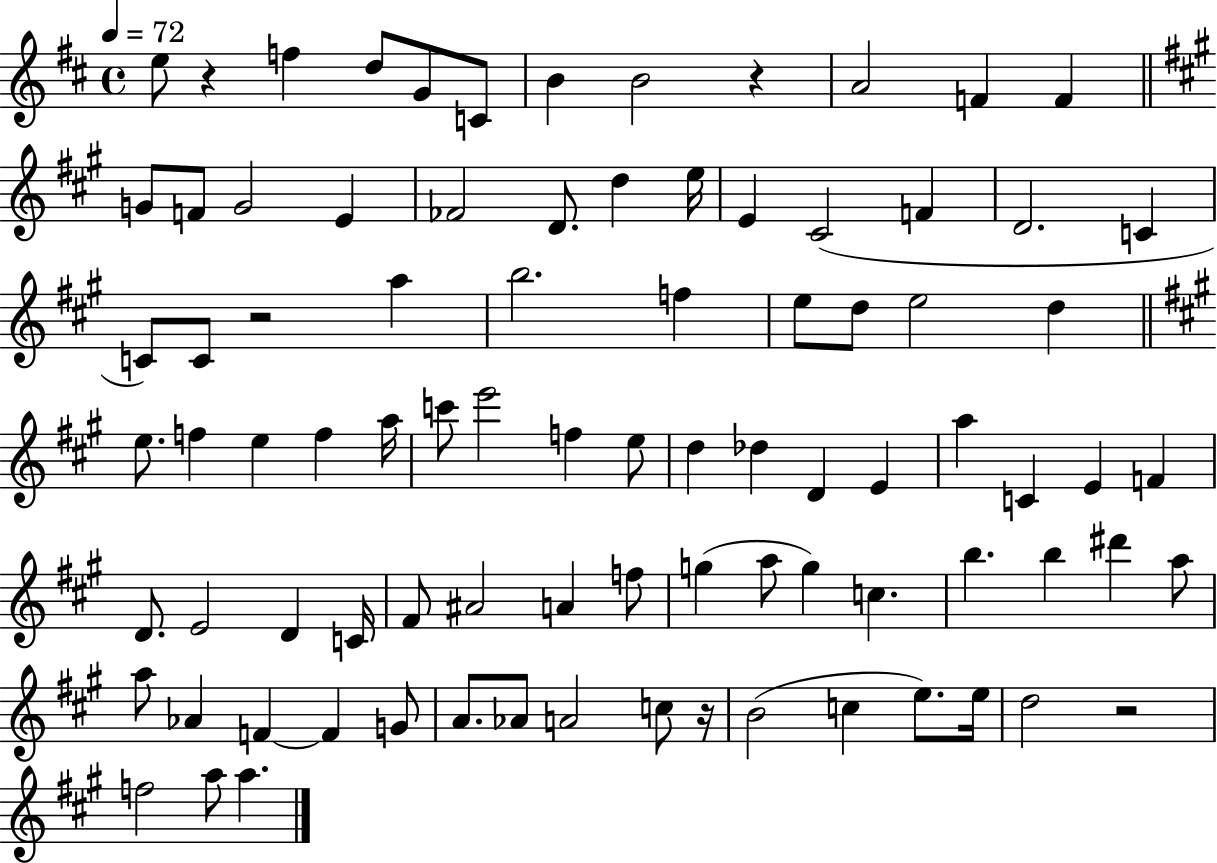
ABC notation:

X:1
T:
M:C
L:1/8
Q:1/4=72
K:D
e z2 =f2 d G =C | B2 B4 z2 | A4 =F2 =F2 ||
K:A
=G =F =G4 E2 | _F4 D3/2 d2 e/2 | E2 (C4 =F2 | D6 =C2 |
=C) =C z4 a2 | b6 =f2 | e d e4 d2 ||
K:A
e3/2 =f2 e2 =f2 a/2 | =c' e'4 =f2 e | d2 _d2 =D2 E2 | a2 =C2 E2 =F2 |
D3/2 E4 D2 =C/2 | F ^A4 =A2 =f | (=g2 a =g2) =c3 | b3 b2 ^d'2 a |
a _A2 =F2- =F2 =G | A3/2 _A =A4 =c z/2 | (B4 =c2 e3/2) e/2 | d4 z4 |
=f4 a a3 |]